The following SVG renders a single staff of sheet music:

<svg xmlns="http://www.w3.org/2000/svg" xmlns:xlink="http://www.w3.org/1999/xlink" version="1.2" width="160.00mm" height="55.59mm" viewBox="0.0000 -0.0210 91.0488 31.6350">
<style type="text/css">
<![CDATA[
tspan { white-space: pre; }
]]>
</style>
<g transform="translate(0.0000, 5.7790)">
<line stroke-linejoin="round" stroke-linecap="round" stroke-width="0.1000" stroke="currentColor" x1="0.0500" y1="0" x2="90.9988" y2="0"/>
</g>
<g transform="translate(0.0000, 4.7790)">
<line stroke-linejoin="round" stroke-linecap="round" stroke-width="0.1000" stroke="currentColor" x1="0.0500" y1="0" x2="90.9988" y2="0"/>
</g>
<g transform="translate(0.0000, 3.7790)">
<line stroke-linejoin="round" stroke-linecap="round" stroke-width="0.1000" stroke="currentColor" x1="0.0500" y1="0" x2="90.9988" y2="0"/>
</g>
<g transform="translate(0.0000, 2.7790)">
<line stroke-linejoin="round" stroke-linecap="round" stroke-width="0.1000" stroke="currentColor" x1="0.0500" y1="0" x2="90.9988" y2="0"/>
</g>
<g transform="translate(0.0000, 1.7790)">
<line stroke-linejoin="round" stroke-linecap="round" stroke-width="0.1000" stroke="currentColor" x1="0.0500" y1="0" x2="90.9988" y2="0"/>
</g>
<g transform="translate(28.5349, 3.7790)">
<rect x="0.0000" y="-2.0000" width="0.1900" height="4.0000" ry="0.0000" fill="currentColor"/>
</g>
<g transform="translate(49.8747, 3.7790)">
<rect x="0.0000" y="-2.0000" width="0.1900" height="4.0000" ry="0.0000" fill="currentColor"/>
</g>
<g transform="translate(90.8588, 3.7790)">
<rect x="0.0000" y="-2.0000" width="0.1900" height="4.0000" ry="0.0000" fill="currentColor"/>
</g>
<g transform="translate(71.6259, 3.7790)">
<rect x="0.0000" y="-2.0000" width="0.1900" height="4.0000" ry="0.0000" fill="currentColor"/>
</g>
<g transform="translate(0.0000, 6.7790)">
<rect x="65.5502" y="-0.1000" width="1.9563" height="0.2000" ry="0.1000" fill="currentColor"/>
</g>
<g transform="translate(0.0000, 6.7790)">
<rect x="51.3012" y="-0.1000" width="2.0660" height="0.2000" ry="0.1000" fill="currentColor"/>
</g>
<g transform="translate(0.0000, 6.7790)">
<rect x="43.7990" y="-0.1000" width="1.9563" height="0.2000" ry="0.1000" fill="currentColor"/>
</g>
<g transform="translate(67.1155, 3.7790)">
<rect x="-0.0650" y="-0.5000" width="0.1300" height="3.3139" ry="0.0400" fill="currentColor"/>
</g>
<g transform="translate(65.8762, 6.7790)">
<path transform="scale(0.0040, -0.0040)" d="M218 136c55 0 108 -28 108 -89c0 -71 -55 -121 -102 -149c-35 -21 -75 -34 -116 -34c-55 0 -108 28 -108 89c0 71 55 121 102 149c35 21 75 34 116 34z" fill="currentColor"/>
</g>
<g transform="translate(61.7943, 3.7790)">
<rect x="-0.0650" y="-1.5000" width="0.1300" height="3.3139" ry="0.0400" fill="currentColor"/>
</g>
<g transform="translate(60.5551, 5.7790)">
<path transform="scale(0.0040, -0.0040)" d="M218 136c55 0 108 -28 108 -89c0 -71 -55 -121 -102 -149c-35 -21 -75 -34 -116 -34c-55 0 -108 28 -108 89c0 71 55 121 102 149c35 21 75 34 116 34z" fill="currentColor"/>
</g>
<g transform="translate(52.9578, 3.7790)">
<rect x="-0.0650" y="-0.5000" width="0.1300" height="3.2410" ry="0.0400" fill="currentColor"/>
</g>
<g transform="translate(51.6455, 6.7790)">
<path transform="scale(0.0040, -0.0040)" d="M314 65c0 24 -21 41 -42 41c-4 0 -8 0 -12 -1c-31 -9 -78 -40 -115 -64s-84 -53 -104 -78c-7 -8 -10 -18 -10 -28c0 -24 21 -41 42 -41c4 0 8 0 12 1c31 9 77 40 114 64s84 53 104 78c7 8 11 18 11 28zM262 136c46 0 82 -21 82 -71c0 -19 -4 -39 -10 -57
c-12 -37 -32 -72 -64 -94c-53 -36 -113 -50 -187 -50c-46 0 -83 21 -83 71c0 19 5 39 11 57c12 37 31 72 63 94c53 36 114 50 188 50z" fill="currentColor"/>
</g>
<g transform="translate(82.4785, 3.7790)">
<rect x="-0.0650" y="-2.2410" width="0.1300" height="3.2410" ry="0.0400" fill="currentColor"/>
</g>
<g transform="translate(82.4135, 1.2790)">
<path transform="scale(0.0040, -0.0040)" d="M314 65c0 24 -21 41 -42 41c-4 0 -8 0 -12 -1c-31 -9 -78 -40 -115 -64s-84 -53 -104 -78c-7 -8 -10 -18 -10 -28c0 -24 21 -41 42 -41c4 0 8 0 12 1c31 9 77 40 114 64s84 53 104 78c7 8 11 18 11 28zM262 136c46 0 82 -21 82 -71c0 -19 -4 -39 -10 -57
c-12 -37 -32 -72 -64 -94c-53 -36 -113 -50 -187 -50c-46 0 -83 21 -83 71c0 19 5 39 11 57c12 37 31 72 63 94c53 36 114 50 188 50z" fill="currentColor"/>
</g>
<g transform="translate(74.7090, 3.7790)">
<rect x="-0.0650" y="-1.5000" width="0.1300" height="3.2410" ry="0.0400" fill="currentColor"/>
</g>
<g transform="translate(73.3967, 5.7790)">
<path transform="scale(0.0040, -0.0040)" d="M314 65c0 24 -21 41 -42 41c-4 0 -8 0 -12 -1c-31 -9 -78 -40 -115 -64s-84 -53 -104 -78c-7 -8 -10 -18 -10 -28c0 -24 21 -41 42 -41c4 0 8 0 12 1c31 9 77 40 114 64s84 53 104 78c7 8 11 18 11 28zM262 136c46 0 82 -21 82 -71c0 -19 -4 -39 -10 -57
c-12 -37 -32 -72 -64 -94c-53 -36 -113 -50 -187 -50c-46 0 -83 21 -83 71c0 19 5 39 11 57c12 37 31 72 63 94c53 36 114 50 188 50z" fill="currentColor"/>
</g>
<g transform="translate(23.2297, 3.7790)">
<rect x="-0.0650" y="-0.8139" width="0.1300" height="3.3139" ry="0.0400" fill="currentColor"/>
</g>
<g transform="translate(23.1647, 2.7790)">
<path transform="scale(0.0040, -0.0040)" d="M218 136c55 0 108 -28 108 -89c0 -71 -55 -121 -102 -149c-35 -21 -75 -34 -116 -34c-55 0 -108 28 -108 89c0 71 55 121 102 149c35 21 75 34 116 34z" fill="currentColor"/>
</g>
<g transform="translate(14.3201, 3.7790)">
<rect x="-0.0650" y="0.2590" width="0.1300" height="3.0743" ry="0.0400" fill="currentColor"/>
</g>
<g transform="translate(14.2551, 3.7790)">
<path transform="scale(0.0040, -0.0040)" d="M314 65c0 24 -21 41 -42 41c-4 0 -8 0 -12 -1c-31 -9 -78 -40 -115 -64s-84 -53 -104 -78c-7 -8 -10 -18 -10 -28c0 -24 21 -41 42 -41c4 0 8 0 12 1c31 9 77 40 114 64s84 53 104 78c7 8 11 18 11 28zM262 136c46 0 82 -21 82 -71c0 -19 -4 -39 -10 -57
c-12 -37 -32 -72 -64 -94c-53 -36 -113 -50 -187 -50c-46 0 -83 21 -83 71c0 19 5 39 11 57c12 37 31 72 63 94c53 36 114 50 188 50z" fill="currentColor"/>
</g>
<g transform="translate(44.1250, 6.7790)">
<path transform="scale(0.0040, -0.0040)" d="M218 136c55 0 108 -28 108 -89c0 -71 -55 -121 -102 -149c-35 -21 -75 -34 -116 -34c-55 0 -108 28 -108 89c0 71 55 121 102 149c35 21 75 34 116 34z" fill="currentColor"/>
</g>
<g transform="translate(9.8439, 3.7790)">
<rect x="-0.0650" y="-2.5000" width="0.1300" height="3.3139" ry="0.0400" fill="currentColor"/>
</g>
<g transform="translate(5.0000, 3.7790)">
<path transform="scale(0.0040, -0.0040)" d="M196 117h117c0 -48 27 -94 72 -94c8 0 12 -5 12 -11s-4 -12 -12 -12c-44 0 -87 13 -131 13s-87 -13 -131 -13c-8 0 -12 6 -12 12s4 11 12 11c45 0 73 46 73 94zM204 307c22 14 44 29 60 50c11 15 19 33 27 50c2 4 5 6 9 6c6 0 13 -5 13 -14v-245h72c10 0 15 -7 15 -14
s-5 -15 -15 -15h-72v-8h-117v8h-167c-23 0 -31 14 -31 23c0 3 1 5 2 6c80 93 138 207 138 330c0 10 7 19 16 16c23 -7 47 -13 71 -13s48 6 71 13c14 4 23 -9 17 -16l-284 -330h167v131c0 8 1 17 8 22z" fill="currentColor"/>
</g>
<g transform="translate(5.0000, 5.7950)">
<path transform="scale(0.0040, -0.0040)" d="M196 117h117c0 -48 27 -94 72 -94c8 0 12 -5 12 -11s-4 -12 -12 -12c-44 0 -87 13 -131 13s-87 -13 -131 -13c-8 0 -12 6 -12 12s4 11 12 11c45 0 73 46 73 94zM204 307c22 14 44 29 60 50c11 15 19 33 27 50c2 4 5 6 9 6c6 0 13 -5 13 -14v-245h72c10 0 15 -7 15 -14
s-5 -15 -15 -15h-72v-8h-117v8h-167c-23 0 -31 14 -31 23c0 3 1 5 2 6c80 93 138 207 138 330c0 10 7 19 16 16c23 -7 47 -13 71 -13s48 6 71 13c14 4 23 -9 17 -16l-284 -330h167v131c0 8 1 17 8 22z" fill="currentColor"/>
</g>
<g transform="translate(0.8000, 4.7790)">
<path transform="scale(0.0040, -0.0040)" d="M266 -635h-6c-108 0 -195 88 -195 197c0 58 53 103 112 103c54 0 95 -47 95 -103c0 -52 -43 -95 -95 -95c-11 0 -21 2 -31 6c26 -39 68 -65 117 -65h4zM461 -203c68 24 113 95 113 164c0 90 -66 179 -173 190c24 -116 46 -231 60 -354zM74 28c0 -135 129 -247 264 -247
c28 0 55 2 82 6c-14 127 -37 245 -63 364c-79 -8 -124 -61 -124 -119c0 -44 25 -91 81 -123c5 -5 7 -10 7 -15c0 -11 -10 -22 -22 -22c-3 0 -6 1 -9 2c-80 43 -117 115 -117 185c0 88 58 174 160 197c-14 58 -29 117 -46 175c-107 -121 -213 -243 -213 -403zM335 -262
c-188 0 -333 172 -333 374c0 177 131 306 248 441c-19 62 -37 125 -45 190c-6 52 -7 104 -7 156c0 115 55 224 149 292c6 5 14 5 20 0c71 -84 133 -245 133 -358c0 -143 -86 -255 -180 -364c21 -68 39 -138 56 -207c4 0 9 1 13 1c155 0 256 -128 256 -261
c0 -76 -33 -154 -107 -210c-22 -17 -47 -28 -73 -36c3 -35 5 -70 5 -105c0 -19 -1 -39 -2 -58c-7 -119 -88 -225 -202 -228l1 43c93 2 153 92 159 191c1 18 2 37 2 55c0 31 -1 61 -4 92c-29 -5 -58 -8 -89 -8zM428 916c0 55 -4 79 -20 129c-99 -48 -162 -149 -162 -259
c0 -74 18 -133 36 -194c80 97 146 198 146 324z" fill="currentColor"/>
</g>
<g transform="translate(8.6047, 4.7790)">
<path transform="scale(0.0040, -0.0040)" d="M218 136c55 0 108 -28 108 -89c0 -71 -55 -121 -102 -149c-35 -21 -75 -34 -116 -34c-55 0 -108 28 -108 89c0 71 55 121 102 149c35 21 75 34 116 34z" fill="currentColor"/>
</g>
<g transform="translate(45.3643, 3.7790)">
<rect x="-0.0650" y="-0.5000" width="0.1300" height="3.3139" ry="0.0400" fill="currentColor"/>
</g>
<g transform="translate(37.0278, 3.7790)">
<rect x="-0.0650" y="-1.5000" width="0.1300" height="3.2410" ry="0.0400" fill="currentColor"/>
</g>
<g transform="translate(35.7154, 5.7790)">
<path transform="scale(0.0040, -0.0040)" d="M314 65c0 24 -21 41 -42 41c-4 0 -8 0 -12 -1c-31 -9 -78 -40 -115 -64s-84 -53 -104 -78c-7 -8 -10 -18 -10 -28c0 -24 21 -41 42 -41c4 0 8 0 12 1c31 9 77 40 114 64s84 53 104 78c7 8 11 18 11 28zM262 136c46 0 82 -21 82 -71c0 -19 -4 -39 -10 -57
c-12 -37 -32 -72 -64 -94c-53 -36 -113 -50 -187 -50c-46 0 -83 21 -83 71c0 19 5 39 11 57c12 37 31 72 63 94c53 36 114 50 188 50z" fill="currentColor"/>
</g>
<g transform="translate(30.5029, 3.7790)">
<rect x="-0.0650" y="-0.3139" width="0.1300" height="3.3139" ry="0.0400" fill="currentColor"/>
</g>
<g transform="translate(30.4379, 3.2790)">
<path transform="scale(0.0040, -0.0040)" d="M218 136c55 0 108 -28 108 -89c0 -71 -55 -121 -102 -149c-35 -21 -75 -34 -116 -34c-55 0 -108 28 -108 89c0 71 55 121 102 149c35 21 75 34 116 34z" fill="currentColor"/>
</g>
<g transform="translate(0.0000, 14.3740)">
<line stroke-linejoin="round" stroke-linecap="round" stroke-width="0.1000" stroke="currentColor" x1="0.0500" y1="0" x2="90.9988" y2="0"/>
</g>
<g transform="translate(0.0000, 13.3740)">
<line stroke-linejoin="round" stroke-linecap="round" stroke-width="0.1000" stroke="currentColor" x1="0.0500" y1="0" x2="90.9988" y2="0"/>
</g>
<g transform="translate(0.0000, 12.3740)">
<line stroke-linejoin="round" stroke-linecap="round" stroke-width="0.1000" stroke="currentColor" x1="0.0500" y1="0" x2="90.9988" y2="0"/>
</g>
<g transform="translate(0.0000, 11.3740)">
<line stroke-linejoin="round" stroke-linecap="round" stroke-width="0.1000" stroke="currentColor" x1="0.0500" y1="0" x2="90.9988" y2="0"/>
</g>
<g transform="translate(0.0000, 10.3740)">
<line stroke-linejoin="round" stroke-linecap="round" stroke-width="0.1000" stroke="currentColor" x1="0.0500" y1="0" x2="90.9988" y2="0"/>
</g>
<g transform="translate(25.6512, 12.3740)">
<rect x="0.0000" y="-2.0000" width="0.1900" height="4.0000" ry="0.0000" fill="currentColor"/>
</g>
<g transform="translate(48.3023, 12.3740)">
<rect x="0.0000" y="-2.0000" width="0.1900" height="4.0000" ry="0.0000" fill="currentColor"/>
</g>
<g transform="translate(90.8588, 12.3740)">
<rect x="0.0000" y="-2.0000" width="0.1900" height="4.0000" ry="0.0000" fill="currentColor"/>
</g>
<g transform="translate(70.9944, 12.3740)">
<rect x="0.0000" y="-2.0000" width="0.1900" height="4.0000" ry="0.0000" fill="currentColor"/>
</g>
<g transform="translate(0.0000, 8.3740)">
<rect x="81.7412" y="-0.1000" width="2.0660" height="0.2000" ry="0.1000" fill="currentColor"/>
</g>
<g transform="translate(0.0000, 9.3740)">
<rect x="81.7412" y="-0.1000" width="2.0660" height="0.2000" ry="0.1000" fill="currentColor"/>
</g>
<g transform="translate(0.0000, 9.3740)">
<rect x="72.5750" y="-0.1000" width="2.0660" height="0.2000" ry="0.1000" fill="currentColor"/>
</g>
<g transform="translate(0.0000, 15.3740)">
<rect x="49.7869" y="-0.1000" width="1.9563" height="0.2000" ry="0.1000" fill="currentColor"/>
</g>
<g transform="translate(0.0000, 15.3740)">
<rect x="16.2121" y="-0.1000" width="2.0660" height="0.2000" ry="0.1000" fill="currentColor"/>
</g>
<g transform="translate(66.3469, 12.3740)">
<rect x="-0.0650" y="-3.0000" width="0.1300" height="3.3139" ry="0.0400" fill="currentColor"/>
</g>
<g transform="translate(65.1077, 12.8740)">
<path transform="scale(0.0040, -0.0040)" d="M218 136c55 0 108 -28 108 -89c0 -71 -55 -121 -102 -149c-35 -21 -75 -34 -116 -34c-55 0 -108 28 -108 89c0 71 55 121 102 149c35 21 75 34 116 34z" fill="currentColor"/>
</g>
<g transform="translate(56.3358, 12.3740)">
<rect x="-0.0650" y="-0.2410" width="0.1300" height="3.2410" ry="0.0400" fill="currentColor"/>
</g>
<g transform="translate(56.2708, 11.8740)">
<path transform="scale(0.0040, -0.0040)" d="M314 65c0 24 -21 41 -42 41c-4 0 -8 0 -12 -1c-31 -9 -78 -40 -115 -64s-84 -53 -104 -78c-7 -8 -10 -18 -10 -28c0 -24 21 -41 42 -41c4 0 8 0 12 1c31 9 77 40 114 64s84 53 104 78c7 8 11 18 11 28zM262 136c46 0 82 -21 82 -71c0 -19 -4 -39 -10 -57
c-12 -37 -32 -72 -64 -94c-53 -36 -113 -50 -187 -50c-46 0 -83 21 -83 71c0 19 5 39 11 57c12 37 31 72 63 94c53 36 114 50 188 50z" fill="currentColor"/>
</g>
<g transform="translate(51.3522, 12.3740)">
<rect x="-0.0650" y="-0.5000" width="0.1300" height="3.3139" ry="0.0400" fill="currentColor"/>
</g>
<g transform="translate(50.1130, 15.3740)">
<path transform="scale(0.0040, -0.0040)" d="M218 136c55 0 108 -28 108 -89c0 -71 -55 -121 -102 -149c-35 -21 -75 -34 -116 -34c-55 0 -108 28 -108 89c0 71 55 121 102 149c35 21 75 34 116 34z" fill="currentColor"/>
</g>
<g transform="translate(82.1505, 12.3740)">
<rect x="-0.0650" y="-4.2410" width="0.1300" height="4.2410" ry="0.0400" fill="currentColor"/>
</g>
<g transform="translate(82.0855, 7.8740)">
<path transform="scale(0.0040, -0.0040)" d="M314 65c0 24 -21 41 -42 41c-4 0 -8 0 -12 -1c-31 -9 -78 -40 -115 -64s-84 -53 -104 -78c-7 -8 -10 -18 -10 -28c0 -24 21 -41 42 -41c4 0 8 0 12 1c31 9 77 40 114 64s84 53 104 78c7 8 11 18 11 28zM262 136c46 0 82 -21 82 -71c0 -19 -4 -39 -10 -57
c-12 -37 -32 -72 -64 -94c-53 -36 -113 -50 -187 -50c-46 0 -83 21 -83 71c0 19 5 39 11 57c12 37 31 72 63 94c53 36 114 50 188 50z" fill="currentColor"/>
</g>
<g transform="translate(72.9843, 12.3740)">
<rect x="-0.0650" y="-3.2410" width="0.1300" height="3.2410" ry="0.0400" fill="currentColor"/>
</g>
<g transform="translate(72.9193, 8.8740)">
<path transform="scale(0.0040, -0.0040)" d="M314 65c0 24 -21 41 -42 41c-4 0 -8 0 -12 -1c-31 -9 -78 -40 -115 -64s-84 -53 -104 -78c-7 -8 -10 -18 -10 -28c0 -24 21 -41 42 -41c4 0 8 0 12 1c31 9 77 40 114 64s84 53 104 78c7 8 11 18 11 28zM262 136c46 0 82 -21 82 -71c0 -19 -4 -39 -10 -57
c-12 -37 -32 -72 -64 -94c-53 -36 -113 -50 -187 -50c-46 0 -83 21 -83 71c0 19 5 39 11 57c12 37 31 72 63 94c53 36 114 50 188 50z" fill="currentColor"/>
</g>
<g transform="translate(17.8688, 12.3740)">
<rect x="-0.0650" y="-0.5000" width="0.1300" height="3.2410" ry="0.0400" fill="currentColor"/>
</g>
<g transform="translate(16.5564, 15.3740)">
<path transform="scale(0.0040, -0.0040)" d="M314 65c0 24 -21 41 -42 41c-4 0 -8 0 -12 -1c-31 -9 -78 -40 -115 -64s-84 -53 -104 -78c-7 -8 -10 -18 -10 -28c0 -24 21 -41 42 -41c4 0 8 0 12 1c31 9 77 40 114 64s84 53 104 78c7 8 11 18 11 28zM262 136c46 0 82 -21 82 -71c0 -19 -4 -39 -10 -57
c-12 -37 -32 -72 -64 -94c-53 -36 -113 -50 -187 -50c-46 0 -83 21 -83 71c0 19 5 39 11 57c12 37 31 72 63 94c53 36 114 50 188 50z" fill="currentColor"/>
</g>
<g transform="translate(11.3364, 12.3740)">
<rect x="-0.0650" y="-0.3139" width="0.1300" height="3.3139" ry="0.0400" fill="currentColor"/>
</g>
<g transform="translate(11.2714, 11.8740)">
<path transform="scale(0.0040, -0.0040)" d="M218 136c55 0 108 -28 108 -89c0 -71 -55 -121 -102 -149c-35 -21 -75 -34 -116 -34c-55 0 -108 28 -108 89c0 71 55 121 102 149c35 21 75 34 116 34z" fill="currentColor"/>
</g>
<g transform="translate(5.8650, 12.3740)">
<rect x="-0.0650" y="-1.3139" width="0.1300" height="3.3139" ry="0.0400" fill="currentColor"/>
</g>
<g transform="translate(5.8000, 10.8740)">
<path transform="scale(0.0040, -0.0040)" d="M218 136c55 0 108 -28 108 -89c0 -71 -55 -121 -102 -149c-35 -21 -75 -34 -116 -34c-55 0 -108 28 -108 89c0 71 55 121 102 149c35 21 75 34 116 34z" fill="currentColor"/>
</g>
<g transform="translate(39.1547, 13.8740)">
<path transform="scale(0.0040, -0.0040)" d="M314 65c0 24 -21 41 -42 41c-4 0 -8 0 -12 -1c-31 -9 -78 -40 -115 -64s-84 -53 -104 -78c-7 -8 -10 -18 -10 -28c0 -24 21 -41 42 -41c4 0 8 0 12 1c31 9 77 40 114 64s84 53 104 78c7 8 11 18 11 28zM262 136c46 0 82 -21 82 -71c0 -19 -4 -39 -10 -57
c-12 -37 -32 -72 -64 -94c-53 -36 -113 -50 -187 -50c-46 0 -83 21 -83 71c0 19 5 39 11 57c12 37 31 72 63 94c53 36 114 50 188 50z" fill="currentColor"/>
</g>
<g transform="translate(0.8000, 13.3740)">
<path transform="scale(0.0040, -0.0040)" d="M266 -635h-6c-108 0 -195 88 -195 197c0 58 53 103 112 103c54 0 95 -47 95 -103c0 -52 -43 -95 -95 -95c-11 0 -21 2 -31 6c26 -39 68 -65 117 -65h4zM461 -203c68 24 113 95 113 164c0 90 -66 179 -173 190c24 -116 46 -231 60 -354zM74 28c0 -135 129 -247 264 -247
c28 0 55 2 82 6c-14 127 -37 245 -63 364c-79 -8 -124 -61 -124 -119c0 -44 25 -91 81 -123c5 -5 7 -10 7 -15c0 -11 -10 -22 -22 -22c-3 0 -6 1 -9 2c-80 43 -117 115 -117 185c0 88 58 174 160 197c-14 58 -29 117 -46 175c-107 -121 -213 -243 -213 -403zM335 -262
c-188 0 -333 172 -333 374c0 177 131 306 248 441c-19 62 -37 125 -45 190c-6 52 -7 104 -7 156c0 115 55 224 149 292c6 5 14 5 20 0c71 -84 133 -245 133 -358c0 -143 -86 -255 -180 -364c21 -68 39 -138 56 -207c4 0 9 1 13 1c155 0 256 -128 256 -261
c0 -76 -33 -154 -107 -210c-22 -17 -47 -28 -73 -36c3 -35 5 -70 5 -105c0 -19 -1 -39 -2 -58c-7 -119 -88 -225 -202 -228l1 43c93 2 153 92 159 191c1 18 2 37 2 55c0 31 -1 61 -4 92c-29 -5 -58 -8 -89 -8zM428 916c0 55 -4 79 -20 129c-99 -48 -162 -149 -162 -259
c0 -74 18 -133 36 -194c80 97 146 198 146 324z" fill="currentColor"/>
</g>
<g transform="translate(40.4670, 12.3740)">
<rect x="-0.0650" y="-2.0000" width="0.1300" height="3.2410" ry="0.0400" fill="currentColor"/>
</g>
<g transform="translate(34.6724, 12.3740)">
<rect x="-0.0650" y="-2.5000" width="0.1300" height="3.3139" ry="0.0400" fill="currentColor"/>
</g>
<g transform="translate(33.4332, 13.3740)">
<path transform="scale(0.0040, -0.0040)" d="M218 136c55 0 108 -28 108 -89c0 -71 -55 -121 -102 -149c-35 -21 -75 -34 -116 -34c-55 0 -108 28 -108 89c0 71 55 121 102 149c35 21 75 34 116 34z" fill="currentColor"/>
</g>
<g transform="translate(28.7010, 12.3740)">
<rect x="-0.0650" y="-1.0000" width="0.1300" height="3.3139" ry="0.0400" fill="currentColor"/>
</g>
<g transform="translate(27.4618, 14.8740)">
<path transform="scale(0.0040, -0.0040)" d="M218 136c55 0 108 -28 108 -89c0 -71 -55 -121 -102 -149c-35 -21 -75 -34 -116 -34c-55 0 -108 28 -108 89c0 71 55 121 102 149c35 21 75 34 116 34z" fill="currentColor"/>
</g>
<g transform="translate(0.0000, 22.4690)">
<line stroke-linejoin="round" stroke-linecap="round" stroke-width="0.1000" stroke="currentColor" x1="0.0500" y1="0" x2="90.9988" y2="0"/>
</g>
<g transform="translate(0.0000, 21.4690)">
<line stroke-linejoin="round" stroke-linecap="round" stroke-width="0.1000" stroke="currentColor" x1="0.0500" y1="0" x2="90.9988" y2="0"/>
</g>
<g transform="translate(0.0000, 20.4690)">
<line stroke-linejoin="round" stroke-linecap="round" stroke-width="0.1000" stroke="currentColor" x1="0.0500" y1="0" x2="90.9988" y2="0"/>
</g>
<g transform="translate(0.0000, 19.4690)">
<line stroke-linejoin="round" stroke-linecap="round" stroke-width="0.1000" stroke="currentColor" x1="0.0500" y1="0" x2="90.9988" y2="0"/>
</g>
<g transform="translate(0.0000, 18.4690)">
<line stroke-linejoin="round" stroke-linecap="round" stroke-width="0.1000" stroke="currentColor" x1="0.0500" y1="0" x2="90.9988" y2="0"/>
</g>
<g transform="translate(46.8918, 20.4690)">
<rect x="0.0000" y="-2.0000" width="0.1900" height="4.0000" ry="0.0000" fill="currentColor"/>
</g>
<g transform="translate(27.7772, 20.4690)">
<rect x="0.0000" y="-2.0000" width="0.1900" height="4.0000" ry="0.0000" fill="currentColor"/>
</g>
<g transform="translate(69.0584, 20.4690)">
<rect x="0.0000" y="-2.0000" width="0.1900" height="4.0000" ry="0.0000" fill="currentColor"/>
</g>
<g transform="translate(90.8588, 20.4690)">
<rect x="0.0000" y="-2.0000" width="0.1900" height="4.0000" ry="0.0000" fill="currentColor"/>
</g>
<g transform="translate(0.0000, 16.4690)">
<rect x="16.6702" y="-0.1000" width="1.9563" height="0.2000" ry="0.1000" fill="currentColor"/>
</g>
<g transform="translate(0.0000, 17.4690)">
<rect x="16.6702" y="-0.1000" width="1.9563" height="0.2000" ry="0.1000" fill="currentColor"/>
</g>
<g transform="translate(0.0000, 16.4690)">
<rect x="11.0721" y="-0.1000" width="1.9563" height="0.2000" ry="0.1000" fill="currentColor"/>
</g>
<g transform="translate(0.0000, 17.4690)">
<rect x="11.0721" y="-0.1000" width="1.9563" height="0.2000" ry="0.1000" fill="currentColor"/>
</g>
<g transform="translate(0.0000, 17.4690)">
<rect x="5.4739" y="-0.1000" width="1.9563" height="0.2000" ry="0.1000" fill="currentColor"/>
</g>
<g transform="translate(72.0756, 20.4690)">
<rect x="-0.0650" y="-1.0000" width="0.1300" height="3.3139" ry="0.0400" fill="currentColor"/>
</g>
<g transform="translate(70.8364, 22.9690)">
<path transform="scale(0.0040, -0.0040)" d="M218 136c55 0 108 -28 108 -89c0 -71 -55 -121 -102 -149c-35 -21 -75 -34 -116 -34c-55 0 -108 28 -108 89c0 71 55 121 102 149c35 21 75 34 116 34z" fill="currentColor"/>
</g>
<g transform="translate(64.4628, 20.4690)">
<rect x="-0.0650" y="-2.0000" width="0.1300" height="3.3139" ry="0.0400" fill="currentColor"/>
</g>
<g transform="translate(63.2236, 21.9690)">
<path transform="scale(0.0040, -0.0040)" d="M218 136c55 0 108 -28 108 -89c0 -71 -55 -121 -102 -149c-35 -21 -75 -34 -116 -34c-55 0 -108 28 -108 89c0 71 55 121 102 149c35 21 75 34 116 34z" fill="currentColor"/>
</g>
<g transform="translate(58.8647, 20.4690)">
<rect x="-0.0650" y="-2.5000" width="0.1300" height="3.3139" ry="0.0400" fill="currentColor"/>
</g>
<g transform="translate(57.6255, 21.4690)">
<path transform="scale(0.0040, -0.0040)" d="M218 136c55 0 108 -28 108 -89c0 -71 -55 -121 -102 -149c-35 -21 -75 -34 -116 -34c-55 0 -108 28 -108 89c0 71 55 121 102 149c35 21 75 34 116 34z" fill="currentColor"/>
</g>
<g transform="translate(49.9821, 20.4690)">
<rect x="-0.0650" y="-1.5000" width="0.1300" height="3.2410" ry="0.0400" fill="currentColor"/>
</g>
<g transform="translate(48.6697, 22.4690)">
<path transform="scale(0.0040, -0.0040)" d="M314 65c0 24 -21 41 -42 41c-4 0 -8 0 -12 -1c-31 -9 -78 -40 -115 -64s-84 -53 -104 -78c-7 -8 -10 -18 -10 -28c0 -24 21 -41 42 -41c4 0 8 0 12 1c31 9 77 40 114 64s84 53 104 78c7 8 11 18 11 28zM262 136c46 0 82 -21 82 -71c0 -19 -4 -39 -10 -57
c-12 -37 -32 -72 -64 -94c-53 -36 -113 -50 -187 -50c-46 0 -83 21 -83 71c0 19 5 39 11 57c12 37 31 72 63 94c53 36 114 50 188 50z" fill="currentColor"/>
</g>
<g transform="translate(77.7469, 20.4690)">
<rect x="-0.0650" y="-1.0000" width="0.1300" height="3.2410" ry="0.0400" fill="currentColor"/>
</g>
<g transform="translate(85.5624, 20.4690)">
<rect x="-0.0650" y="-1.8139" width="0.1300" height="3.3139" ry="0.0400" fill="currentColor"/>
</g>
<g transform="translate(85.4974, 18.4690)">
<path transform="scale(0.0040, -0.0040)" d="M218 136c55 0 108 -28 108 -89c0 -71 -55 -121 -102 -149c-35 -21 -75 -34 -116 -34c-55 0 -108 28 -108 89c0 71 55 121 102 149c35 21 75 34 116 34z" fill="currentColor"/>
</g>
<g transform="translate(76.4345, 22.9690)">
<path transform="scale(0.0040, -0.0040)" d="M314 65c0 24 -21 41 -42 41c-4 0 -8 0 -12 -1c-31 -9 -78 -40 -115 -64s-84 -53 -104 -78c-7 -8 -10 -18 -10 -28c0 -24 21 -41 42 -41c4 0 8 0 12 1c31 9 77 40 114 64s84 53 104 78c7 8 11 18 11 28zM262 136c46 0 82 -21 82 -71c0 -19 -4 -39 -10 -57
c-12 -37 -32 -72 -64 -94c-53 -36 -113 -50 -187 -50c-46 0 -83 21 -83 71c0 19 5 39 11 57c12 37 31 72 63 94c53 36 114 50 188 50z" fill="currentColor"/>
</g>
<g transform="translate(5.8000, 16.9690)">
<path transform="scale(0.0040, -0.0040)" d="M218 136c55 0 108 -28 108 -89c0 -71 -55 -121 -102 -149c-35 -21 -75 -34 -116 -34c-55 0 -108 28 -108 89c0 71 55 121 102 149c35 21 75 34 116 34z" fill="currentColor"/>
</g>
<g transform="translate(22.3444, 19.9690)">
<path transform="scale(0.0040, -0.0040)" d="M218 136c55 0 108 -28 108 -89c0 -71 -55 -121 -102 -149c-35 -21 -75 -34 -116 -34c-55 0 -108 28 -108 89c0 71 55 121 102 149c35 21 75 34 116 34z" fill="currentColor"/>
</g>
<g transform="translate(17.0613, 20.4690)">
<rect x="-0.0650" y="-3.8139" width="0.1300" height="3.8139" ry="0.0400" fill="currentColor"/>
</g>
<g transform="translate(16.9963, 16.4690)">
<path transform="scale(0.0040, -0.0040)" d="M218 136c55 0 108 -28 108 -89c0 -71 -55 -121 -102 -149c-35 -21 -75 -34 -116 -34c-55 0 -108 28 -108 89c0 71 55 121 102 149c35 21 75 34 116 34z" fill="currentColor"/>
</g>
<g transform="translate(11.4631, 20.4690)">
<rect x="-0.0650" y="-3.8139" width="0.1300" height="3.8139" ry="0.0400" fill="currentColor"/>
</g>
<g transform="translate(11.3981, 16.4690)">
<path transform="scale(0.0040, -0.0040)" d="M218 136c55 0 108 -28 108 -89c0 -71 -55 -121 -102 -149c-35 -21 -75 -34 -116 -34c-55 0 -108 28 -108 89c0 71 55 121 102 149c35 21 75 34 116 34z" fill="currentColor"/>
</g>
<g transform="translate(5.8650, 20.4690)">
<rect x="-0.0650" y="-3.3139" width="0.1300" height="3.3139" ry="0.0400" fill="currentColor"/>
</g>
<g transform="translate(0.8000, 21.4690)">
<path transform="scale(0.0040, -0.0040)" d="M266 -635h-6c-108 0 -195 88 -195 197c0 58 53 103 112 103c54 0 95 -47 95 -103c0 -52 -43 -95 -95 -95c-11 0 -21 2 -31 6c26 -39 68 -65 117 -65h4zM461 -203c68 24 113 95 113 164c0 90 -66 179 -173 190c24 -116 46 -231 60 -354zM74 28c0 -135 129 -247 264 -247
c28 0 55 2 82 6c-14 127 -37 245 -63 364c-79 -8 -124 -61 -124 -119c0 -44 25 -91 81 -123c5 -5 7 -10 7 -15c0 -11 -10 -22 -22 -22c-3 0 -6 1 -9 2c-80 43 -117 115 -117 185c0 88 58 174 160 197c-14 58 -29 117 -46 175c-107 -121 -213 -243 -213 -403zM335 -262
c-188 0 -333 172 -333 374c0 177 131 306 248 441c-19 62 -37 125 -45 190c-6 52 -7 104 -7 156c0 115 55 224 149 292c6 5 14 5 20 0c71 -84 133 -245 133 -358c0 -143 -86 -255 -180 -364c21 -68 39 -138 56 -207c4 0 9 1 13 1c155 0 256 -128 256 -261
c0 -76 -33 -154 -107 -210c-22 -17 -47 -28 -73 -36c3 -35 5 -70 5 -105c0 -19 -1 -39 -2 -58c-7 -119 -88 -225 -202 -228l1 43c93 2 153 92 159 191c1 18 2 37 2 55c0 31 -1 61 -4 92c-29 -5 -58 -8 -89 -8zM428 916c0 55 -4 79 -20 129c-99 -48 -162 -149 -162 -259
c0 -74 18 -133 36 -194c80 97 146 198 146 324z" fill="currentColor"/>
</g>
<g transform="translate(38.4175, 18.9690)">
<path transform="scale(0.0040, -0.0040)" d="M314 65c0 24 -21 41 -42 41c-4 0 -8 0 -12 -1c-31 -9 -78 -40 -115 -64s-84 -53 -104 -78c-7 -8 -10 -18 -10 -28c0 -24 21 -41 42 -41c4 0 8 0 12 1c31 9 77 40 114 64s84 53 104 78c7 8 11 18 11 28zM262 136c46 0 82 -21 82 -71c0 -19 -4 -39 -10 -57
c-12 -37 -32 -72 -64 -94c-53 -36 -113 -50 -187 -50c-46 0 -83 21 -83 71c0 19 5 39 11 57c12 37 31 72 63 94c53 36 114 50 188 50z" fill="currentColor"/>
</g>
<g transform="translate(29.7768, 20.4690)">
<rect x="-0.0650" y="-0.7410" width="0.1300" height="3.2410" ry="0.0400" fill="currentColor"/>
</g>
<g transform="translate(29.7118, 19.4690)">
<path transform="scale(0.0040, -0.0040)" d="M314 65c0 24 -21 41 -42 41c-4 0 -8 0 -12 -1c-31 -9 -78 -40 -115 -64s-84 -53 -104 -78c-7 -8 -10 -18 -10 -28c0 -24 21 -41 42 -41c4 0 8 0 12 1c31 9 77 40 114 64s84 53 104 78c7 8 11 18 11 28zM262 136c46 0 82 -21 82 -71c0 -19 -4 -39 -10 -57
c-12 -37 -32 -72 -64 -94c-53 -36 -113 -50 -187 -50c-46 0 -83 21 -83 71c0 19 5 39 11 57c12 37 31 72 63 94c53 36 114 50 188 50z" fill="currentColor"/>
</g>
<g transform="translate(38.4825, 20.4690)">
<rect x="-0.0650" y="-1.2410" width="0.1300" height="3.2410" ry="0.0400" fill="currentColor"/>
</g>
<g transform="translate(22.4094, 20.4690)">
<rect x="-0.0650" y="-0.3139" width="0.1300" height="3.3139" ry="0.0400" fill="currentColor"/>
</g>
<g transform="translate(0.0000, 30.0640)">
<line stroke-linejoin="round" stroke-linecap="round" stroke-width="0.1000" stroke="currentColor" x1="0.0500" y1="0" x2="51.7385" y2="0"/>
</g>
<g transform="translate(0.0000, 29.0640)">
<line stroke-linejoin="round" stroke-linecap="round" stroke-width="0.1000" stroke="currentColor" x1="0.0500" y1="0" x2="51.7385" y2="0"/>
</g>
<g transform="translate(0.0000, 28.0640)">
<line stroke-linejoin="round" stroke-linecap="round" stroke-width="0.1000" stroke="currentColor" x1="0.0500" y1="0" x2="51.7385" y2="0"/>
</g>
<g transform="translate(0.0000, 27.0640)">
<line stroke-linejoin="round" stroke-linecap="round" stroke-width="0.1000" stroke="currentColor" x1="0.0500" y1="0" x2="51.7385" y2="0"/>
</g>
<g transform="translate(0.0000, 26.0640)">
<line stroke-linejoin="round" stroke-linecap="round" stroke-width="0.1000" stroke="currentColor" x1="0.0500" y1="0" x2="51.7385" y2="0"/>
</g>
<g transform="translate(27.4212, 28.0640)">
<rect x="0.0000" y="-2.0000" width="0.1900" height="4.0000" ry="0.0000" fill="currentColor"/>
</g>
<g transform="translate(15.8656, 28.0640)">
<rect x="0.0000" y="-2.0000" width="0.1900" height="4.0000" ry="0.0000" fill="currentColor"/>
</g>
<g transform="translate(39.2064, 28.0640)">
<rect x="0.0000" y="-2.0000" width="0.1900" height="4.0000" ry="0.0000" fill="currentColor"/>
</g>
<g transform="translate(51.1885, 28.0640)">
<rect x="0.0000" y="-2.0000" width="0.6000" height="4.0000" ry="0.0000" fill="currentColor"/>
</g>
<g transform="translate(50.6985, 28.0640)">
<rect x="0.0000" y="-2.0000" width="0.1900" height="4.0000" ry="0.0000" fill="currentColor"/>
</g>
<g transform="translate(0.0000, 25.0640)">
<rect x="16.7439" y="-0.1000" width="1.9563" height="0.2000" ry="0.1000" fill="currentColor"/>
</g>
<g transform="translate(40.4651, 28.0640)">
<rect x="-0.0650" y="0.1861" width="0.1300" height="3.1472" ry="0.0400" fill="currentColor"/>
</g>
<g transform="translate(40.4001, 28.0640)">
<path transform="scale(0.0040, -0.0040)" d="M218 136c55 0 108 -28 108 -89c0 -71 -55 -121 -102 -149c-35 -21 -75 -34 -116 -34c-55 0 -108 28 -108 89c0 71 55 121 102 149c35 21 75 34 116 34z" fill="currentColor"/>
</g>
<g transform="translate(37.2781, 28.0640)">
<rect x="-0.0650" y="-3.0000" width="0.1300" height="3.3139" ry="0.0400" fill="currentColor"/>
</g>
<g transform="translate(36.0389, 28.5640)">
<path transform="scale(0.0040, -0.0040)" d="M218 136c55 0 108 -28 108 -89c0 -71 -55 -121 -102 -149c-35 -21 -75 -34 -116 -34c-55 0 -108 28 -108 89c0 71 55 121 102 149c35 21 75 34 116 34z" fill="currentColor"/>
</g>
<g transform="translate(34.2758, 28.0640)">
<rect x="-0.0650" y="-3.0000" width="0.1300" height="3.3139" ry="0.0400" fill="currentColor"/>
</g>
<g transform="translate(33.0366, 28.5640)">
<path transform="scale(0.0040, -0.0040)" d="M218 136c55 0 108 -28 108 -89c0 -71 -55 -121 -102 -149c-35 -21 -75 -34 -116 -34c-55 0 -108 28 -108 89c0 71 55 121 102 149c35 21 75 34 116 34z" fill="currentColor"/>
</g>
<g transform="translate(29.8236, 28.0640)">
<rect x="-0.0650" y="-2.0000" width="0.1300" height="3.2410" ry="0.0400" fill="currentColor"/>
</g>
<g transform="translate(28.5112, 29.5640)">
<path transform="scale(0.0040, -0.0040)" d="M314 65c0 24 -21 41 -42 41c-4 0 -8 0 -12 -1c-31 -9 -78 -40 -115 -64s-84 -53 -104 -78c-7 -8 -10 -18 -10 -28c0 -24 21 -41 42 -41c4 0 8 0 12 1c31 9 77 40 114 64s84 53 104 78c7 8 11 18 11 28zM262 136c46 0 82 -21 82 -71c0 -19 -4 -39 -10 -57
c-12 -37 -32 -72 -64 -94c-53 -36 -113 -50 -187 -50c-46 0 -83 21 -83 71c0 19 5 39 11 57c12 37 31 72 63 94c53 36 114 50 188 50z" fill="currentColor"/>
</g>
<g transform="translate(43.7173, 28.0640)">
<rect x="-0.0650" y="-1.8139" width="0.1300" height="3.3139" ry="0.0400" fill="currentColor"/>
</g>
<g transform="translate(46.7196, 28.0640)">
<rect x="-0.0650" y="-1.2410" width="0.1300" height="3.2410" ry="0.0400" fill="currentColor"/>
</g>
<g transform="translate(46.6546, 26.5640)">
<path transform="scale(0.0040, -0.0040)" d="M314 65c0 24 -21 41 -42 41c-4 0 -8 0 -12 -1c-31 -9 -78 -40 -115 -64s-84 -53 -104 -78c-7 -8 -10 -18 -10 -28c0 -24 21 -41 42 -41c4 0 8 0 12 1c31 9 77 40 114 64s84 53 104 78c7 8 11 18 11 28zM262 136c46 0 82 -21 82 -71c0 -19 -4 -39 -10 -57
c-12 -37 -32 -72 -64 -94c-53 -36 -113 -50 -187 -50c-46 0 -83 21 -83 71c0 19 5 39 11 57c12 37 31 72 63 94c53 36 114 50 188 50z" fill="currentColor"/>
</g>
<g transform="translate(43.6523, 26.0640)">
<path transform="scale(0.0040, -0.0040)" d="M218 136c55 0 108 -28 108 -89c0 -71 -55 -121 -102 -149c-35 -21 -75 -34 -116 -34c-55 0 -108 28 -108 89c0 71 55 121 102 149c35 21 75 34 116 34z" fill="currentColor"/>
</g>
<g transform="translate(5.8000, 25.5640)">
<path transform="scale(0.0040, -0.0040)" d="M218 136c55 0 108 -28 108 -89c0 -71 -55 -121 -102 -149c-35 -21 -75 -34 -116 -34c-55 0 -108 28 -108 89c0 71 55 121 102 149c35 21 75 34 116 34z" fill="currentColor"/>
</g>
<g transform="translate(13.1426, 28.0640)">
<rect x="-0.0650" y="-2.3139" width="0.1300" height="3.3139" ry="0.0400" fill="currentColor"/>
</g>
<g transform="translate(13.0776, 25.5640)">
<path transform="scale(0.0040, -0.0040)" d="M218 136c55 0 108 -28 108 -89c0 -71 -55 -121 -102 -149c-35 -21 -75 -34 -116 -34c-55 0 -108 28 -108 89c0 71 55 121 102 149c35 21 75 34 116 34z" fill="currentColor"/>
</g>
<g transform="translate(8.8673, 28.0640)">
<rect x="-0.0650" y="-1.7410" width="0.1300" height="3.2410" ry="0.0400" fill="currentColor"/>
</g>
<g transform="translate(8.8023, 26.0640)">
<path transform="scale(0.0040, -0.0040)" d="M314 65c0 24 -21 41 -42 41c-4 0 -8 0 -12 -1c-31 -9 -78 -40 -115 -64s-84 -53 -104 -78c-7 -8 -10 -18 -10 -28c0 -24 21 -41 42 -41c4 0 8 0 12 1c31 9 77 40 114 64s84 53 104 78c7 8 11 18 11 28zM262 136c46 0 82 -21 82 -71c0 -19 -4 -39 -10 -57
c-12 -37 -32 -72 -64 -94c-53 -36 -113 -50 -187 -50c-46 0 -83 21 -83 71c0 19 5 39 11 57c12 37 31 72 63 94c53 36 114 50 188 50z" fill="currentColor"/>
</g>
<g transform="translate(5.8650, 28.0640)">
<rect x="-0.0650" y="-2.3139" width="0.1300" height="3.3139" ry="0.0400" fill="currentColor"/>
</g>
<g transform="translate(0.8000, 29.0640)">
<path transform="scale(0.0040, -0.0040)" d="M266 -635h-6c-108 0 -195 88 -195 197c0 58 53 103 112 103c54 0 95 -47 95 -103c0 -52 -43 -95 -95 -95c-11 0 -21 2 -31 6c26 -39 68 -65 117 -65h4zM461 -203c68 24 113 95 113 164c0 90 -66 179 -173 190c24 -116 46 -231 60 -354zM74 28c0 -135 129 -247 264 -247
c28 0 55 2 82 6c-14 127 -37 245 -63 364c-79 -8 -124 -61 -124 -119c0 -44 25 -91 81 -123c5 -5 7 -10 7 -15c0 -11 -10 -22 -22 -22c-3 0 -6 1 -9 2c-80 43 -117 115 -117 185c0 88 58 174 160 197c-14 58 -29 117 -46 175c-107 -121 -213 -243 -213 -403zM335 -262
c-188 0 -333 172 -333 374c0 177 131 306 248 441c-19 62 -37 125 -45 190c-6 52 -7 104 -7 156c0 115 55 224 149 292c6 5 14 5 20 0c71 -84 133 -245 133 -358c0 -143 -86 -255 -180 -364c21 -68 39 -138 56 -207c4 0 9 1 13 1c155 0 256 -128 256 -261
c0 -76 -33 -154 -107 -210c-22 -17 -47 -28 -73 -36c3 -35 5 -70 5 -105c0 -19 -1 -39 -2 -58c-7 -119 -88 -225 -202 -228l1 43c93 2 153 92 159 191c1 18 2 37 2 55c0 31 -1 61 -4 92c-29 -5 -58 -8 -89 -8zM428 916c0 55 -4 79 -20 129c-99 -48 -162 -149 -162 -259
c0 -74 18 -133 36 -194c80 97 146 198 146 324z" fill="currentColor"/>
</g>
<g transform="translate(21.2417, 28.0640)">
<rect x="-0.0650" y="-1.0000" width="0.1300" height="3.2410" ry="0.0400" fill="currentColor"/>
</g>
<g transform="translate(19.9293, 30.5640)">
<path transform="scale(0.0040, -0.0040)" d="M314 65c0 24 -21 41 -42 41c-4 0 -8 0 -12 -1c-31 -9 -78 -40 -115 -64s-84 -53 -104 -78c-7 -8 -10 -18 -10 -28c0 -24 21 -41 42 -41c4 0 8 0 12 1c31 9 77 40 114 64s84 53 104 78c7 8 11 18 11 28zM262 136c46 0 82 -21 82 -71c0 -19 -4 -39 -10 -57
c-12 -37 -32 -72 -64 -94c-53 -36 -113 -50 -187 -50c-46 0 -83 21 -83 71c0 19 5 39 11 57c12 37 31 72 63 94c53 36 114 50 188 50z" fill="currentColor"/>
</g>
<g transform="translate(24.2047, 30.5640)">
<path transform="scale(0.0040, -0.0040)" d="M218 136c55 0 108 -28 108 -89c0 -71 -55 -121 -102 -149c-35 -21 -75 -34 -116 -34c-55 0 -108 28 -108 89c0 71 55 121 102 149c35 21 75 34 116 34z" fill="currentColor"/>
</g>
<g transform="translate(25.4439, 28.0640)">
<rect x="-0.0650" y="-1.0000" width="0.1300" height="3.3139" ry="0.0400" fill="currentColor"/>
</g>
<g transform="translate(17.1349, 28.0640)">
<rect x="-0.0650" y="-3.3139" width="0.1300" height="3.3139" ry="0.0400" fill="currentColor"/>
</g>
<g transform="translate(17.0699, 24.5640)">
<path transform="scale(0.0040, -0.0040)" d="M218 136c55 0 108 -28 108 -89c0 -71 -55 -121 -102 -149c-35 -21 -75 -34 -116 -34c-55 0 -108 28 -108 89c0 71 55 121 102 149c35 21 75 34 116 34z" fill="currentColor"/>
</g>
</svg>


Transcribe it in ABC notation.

X:1
T:
M:4/4
L:1/8
K:C
G2 B4 d2 | c2 E4 C2 | C4 E2 C2 | E4 g4 |
e2 c2 C4 | D2 G2 F4 | C2 c4 A2 | b4 d'4 |
b2 c'2 c'2 c2 | d4 e4 | E4 G2 F2 | D2 D4 f2 |
g2 f4 g2 | b2 D4 D2 | F4 A2 A2 | B2 f2 e4 |]